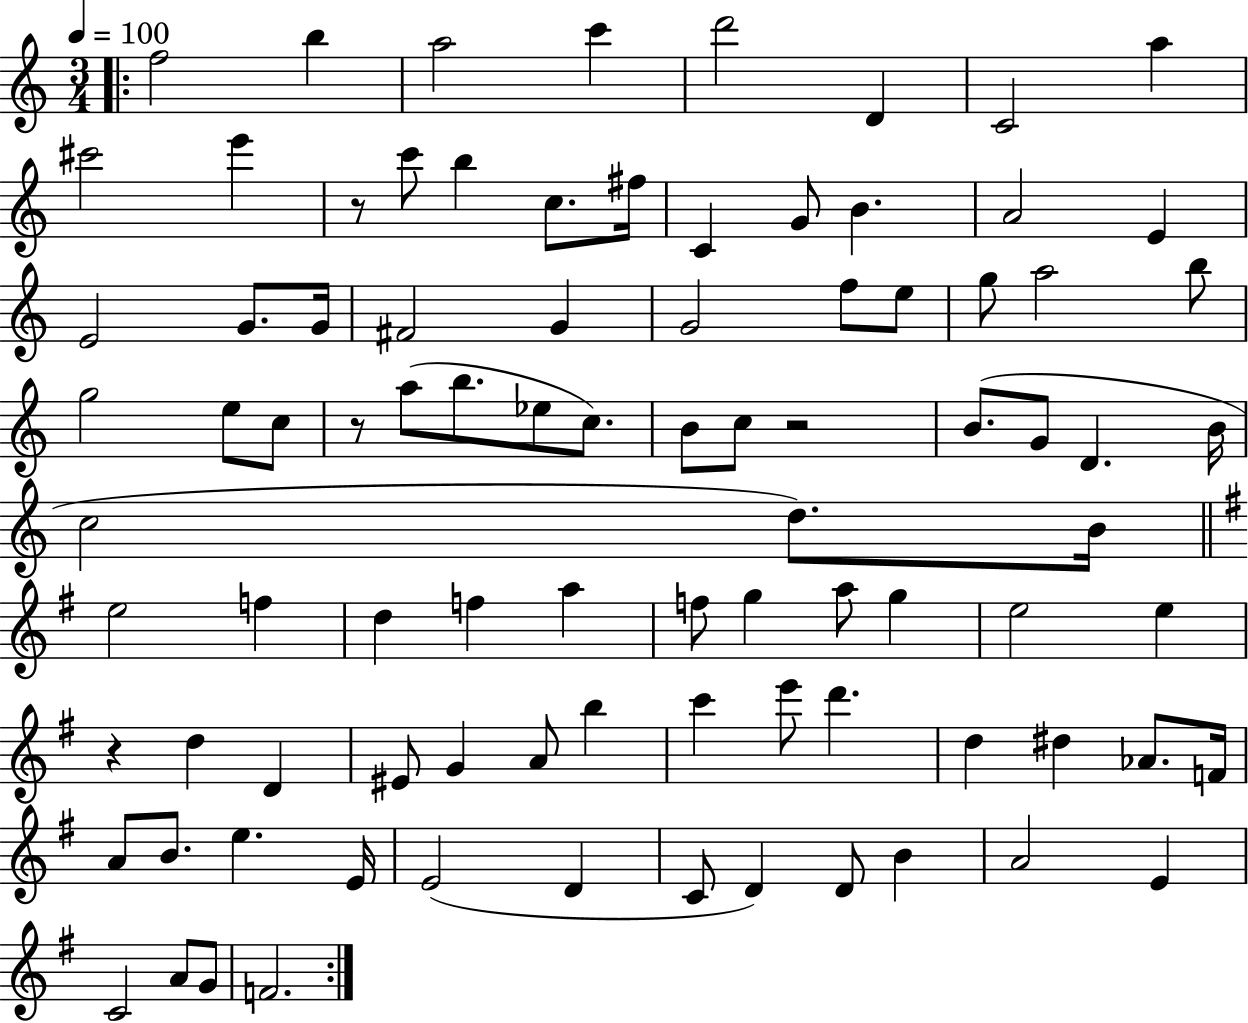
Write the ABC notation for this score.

X:1
T:
M:3/4
L:1/8
Q:1/4=100
K:C
|: f4 b2 | a4 c'2 | d'4 D2 | C4 a2 |
^c'4 e'2 | z c' b2 c3/2 ^f/2 | C2 G B3 | A4 E2 |
E4 G3/2 G/2 | ^F4 G2 | G4 f e | g a4 b |
g4 e c | z (a b3/2 _e c3/2) | B c z4 | (B3/2 G D3 B/2 |
c4 d3/2) B/2 ||
K:Em
e4 =f2 | d2 =f2 a2 | =f g2 a g2 | e4 e2 |
z2 d2 D2 | ^E G2 A b2 | c'2 e' d'3 | d2 ^d2 _A3/2 =F/2 |
A B3/2 e3 E/2 | (E4 D2 | C D2) D B2 | A4 E2 |
C4 A G | =F6 :|